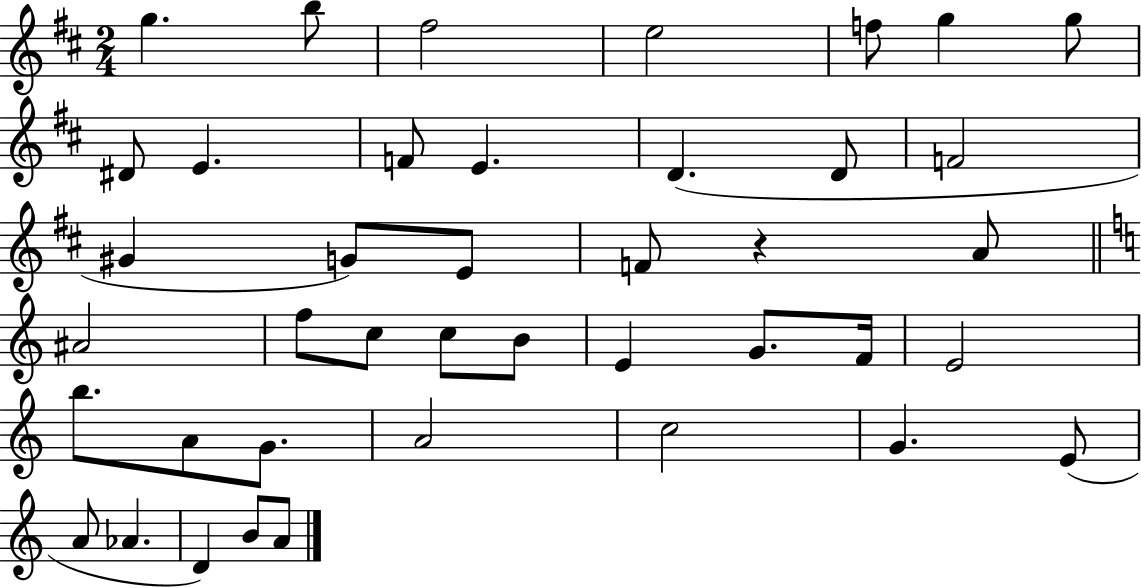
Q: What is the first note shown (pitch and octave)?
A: G5